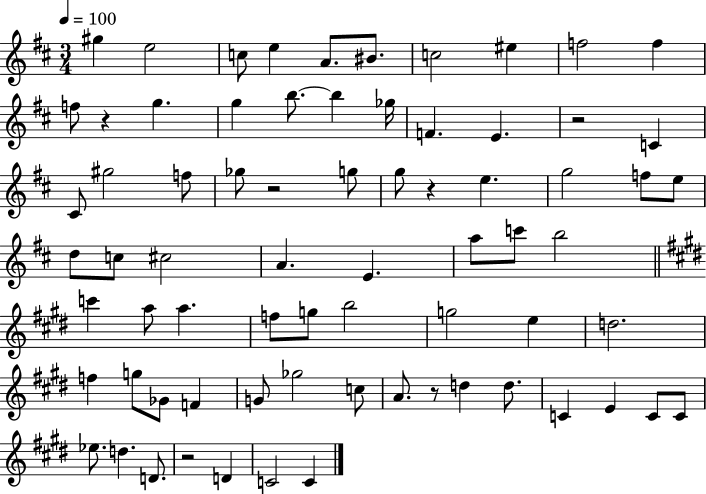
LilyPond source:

{
  \clef treble
  \numericTimeSignature
  \time 3/4
  \key d \major
  \tempo 4 = 100
  gis''4 e''2 | c''8 e''4 a'8. bis'8. | c''2 eis''4 | f''2 f''4 | \break f''8 r4 g''4. | g''4 b''8.~ b''4 ges''16 | f'4. e'4. | r2 c'4 | \break cis'8 gis''2 f''8 | ges''8 r2 g''8 | g''8 r4 e''4. | g''2 f''8 e''8 | \break d''8 c''8 cis''2 | a'4. e'4. | a''8 c'''8 b''2 | \bar "||" \break \key e \major c'''4 a''8 a''4. | f''8 g''8 b''2 | g''2 e''4 | d''2. | \break f''4 g''8 ges'8 f'4 | g'8 ges''2 c''8 | a'8. r8 d''4 d''8. | c'4 e'4 c'8 c'8 | \break ees''8. d''4. d'8. | r2 d'4 | c'2 c'4 | \bar "|."
}